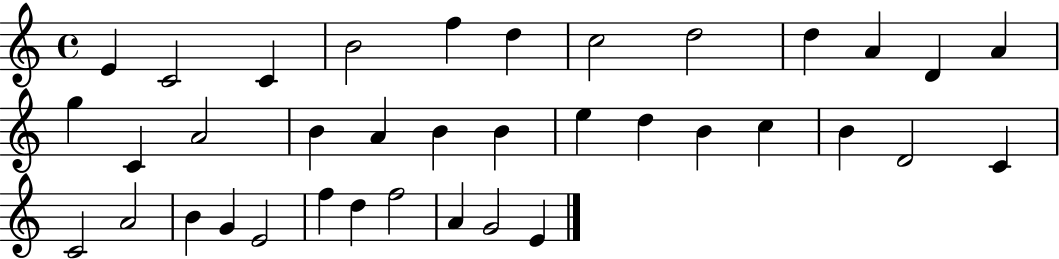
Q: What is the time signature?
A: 4/4